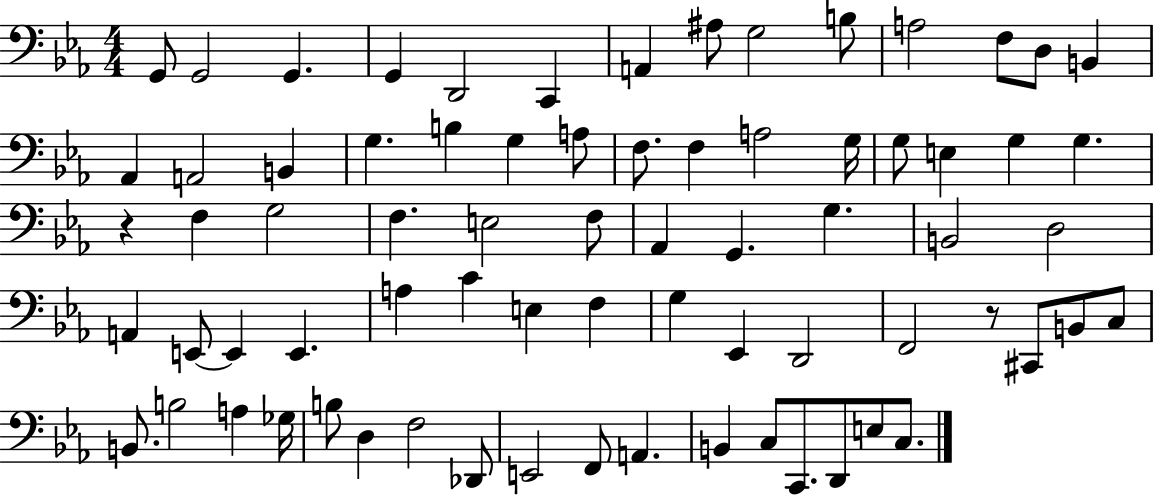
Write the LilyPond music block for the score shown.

{
  \clef bass
  \numericTimeSignature
  \time 4/4
  \key ees \major
  g,8 g,2 g,4. | g,4 d,2 c,4 | a,4 ais8 g2 b8 | a2 f8 d8 b,4 | \break aes,4 a,2 b,4 | g4. b4 g4 a8 | f8. f4 a2 g16 | g8 e4 g4 g4. | \break r4 f4 g2 | f4. e2 f8 | aes,4 g,4. g4. | b,2 d2 | \break a,4 e,8~ e,4 e,4. | a4 c'4 e4 f4 | g4 ees,4 d,2 | f,2 r8 cis,8 b,8 c8 | \break b,8. b2 a4 ges16 | b8 d4 f2 des,8 | e,2 f,8 a,4. | b,4 c8 c,8. d,8 e8 c8. | \break \bar "|."
}